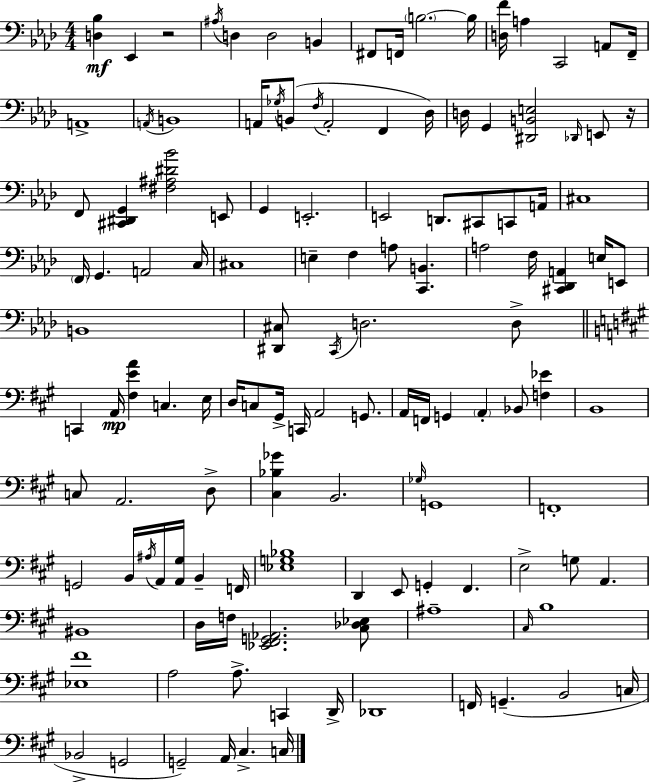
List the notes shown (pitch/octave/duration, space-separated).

[D3,Bb3]/q Eb2/q R/h {A#3/s} D3/q D3/h B2/q F#2/e F2/s B3/h. B3/s [D3,F4]/s A3/q C2/h A2/e F2/s A2/w {A2/s} B2/w A2/s {Gb3/s} B2/e {F3/s} A2/h F2/q Db3/s D3/s G2/q [D#2,B2,E3]/h {Db2/s} E2/e R/s F2/e [C#2,D#2,G2]/q [F#3,A#3,D#4,Bb4]/h E2/e G2/q E2/h. E2/h D2/e. C#2/e C2/e A2/s C#3/w F2/s G2/q. A2/h C3/s C#3/w E3/q F3/q A3/e [C2,B2]/q. A3/h F3/s [C#2,Db2,A2]/q E3/s E2/e B2/w [D#2,C#3]/e {C2/s} D3/h. D3/e C2/q A2/s [F#3,E4,A4]/q C3/q. E3/s D3/s C3/e G#2/s C2/s A2/h G2/e. A2/s F2/s G2/q A2/q Bb2/e [F3,Eb4]/q B2/w C3/e A2/h. D3/e [C#3,Bb3,Gb4]/q B2/h. {Gb3/s} G2/w F2/w G2/h B2/s {A#3/s} A2/s [A2,G#3]/s B2/q F2/s [Eb3,G3,Bb3]/w D2/q E2/e G2/q F#2/q. E3/h G3/e A2/q. B#2/w D3/s F3/s [Eb2,F#2,G2,Ab2]/h. [C#3,Db3,Eb3]/e A#3/w {C#3/s} B3/w [Eb3,F#4]/w A3/h A3/e. C2/q D2/s Db2/w F2/s G2/q. B2/h C3/s Bb2/h G2/h G2/h A2/s C#3/q. C3/s